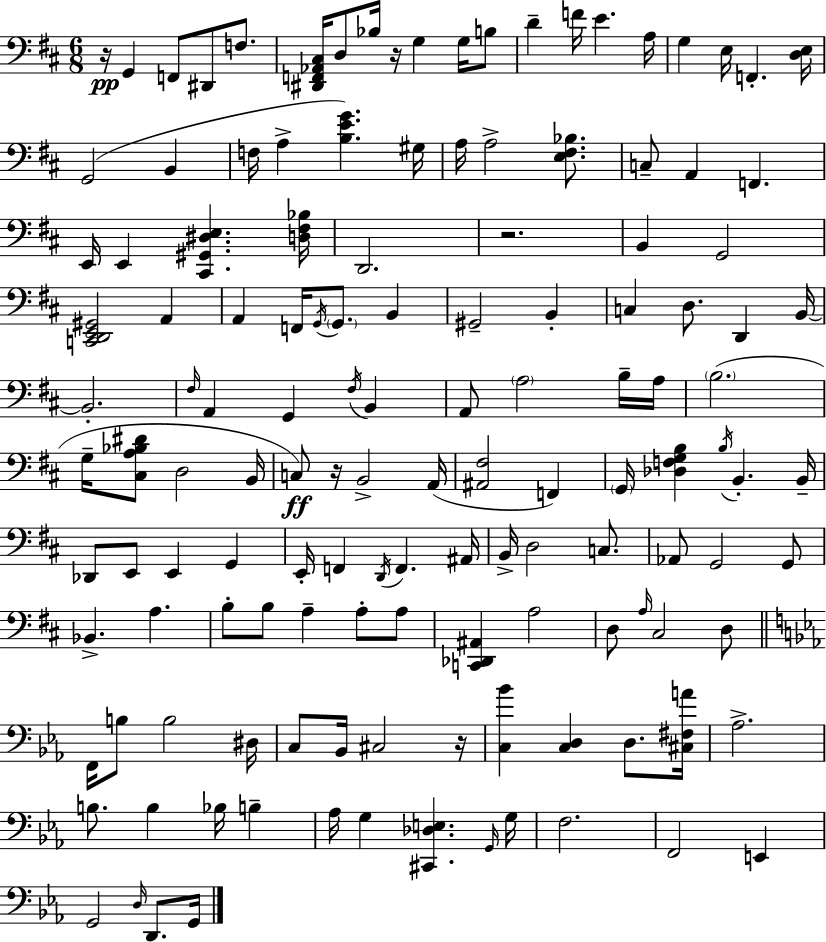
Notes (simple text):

R/s G2/q F2/e D#2/e F3/e. [D#2,F2,Ab2,C#3]/s D3/e Bb3/s R/s G3/q G3/s B3/e D4/q F4/s E4/q. A3/s G3/q E3/s F2/q. [D3,E3]/s G2/h B2/q F3/s A3/q [B3,E4,G4]/q. G#3/s A3/s A3/h [E3,F#3,Bb3]/e. C3/e A2/q F2/q. E2/s E2/q [C#2,G#2,D#3,E3]/q. [D3,F#3,Bb3]/s D2/h. R/h. B2/q G2/h [C2,D2,E2,G#2]/h A2/q A2/q F2/s {G2/s} G2/e. B2/q G#2/h B2/q C3/q D3/e. D2/q B2/s B2/h. {F#3/s} A2/q G2/q {F#3/s} B2/q A2/e A3/h B3/s A3/s B3/h. G3/s [C#3,A3,Bb3,D#4]/e D3/h B2/s C3/e R/s B2/h A2/s [A#2,F#3]/h F2/q G2/s [Db3,F3,G3,B3]/q {B3/s} B2/q. B2/s Db2/e E2/e E2/q G2/q E2/s F2/q {D2/s} F2/q. A#2/s B2/s D3/h C3/e. Ab2/e G2/h G2/e Bb2/q. A3/q. B3/e B3/e A3/q A3/e A3/e [C2,Db2,A#2]/q A3/h D3/e {A3/s} C#3/h D3/e F2/s B3/e B3/h D#3/s C3/e Bb2/s C#3/h R/s [C3,Bb4]/q [C3,D3]/q D3/e. [C#3,F#3,A4]/s Ab3/h. B3/e. B3/q Bb3/s B3/q Ab3/s G3/q [C#2,Db3,E3]/q. {G2/s} G3/s F3/h. F2/h E2/q G2/h {D3/s} D2/e. G2/s